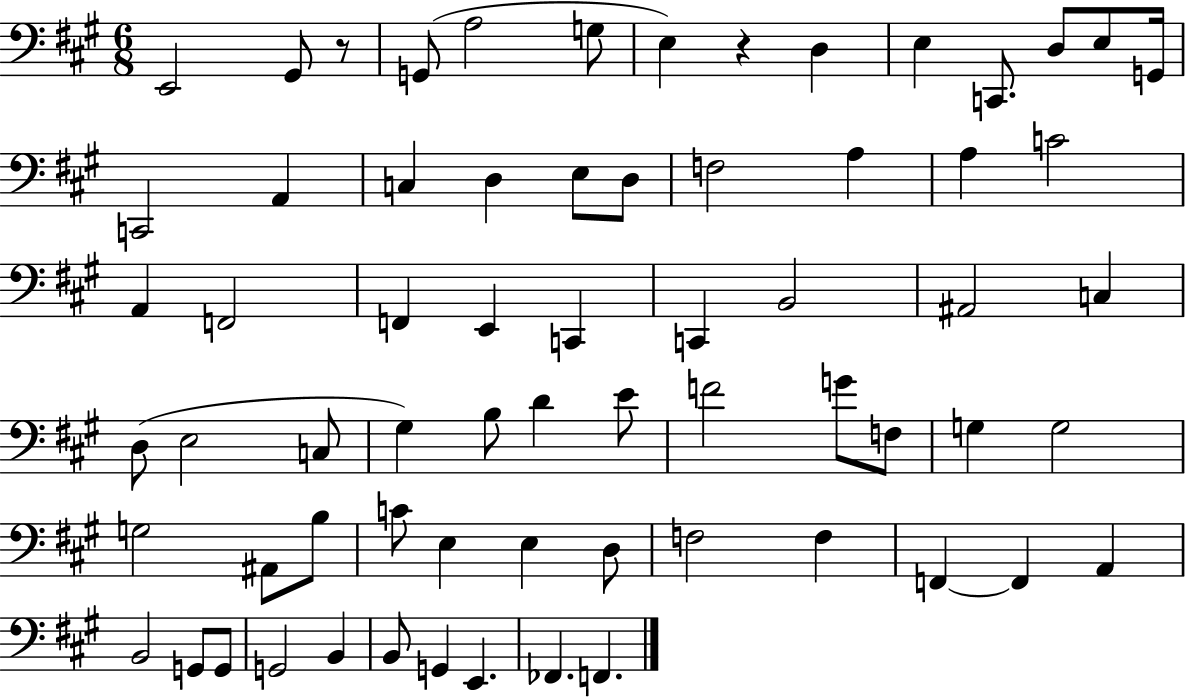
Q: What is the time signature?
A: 6/8